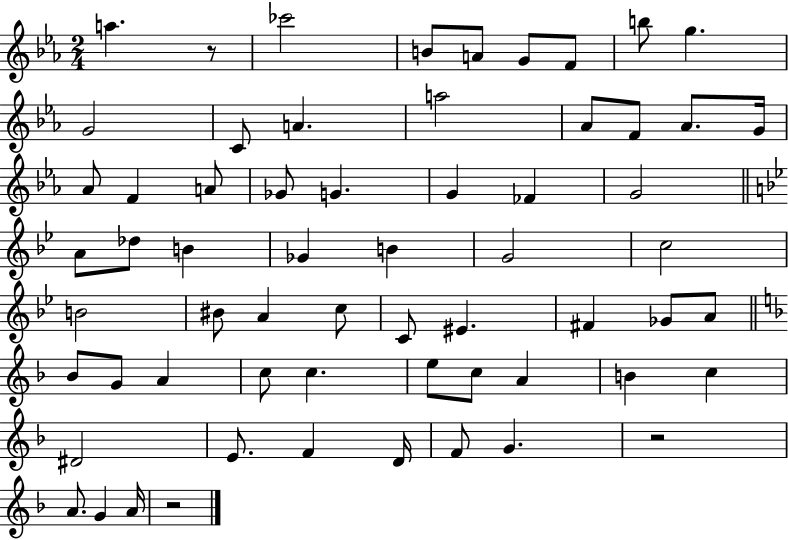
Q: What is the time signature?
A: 2/4